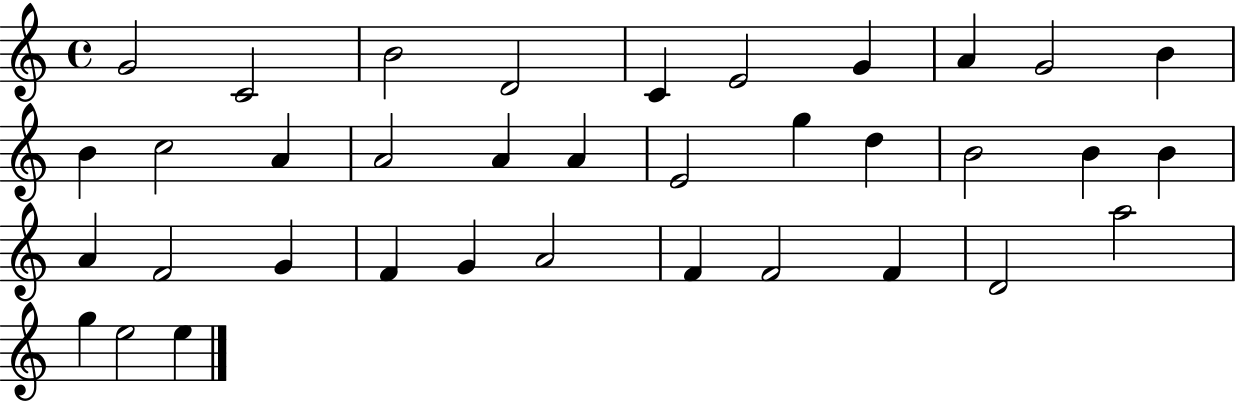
{
  \clef treble
  \time 4/4
  \defaultTimeSignature
  \key c \major
  g'2 c'2 | b'2 d'2 | c'4 e'2 g'4 | a'4 g'2 b'4 | \break b'4 c''2 a'4 | a'2 a'4 a'4 | e'2 g''4 d''4 | b'2 b'4 b'4 | \break a'4 f'2 g'4 | f'4 g'4 a'2 | f'4 f'2 f'4 | d'2 a''2 | \break g''4 e''2 e''4 | \bar "|."
}